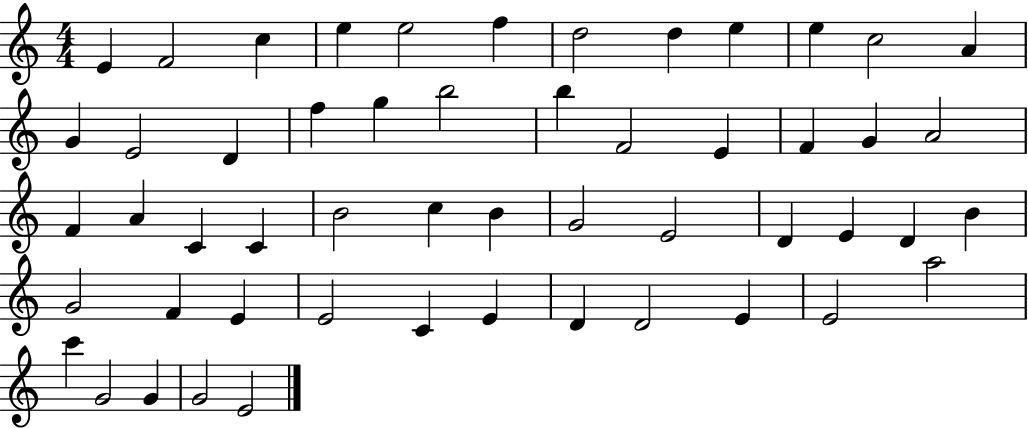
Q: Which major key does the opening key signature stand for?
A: C major